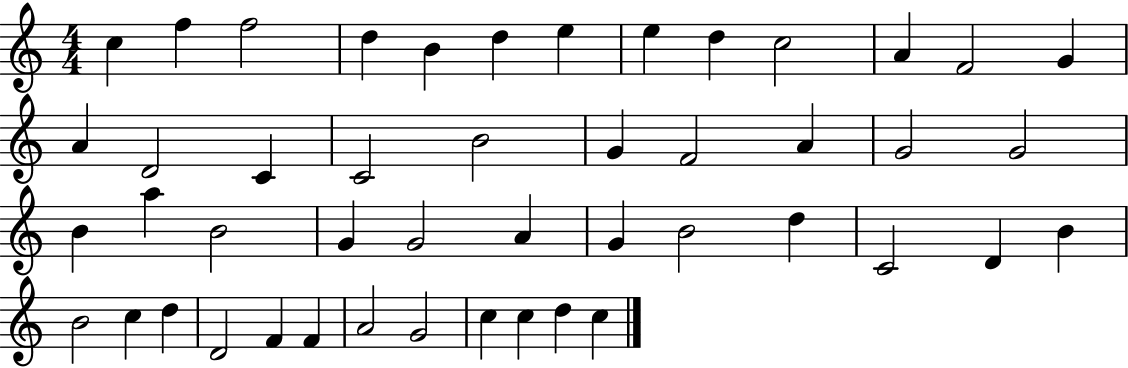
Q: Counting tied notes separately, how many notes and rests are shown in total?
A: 47